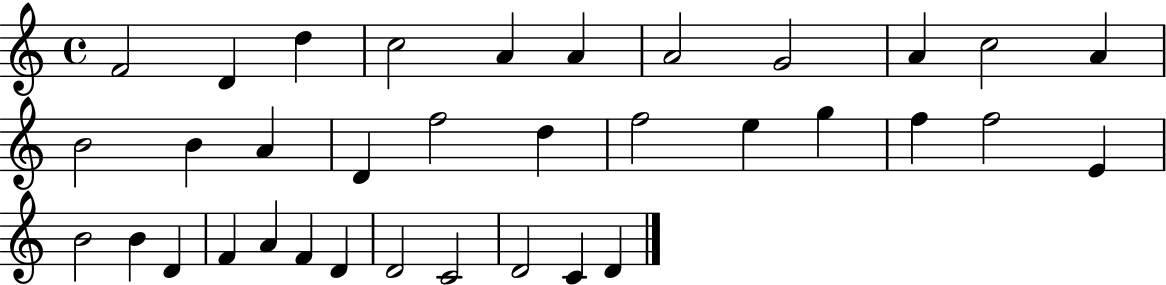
X:1
T:
M:C
L:1/8
K:C
F4 D2 d2 | c4 A2 A2 | A4 G4 | A2 c4 A2 |
B4 B2 A2 | D2 f4 d2 | f4 e2 g2 | f2 f4 E2 |
B4 B2 D2 | F2 A2 F2 D2 | D4 C4 | D4 C2 D2 |]